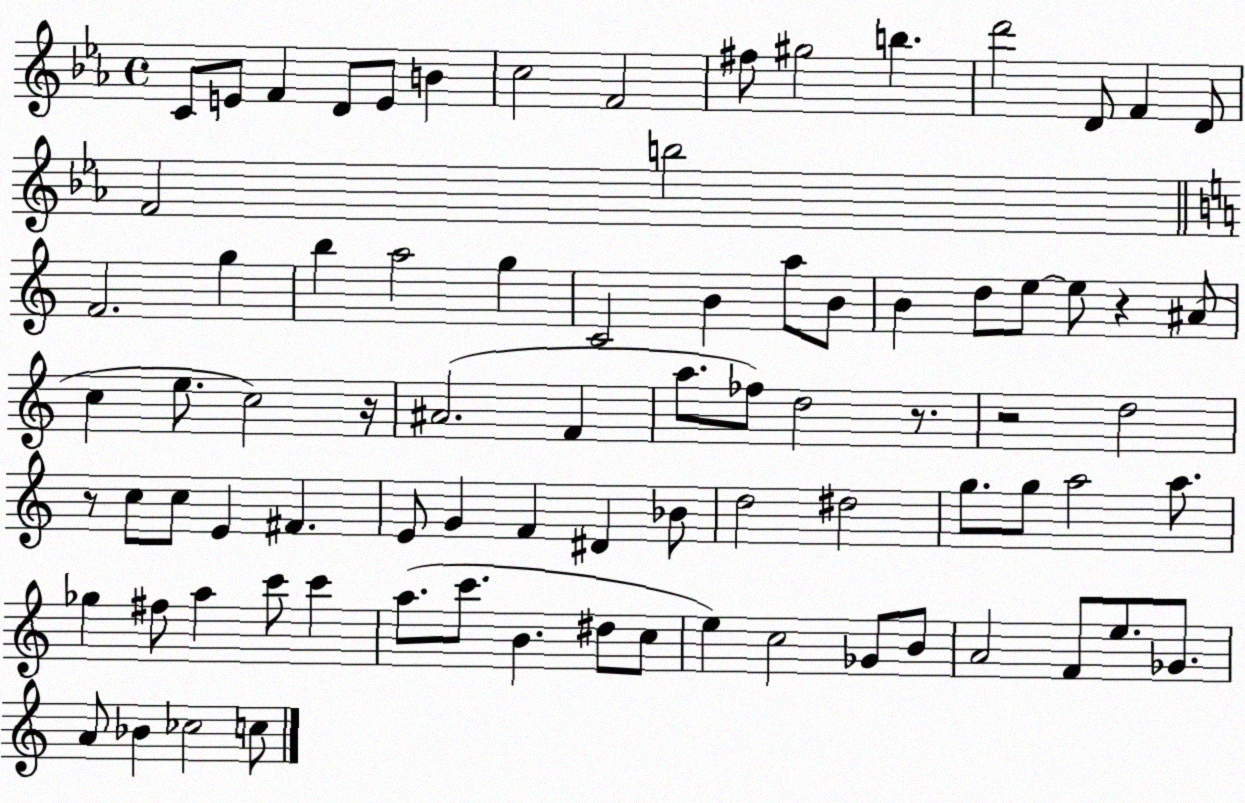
X:1
T:
M:C
L:1/8
K:Eb
C =E F2 D =E =B2 | c4 F4 | ^f ^g4 =b3 | d'4 D F2 D |
F4 =b4 ||
K:C
F6 g2 | b2 a4 g2 | C4 B2 a B | B2 d e- e z2 (^A |
c2 e3/2 c4) z/2 | (^A6 F2 | a3/2 _f) d4 z3/2 | z4 d4 |
z c c E2 ^F3 | E G2 F2 ^D2 _B | d4 ^d4 | g3/2 g a4 a3/2 |
_g2 ^f a2 c' c'2 | (a3/2 c'3/2 B3 ^d c | e2) c4 _G B | A4 F e3/2 _G3/2 |
A _B2 _c4 =c |]